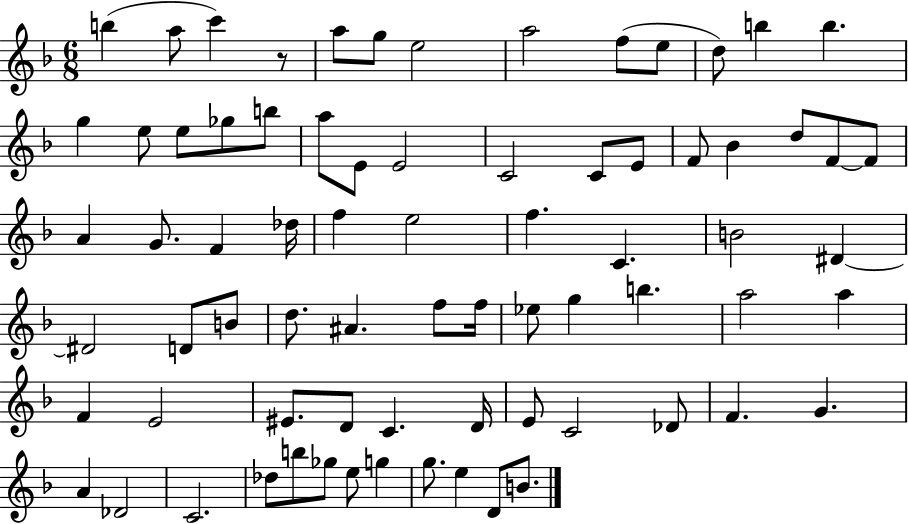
B5/q A5/e C6/q R/e A5/e G5/e E5/h A5/h F5/e E5/e D5/e B5/q B5/q. G5/q E5/e E5/e Gb5/e B5/e A5/e E4/e E4/h C4/h C4/e E4/e F4/e Bb4/q D5/e F4/e F4/e A4/q G4/e. F4/q Db5/s F5/q E5/h F5/q. C4/q. B4/h D#4/q D#4/h D4/e B4/e D5/e. A#4/q. F5/e F5/s Eb5/e G5/q B5/q. A5/h A5/q F4/q E4/h E#4/e. D4/e C4/q. D4/s E4/e C4/h Db4/e F4/q. G4/q. A4/q Db4/h C4/h. Db5/e B5/e Gb5/e E5/e G5/q G5/e. E5/q D4/e B4/e.